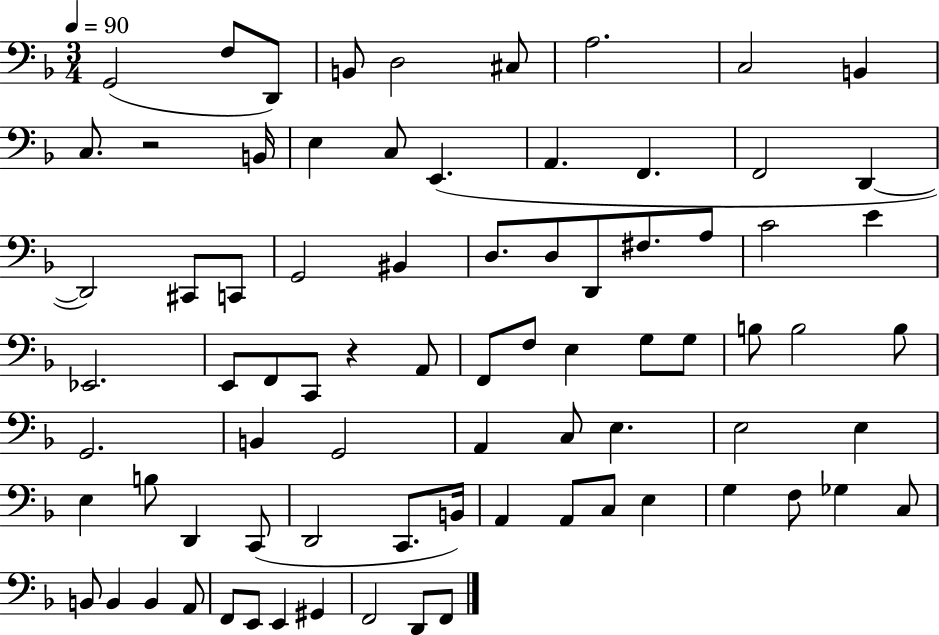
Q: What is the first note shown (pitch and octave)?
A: G2